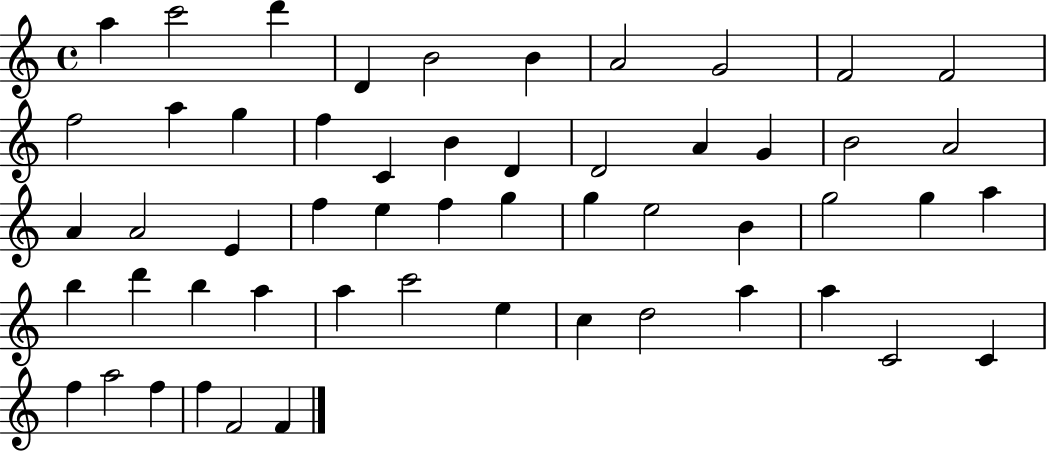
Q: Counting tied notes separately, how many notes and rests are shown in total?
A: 54